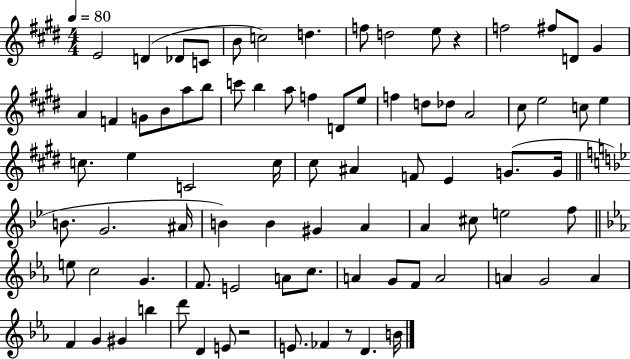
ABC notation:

X:1
T:
M:4/4
L:1/8
Q:1/4=80
K:E
E4 (=D2 _D =C | B =c4) =d3 | =f =d4 e z2 | =f4 ^f =D G2 |
A2 =F2 =G B a b | =c' b2 a =f2 =D e | =f2 =d _d A4 | c e4 =c e2 |
=c3/2 e2 =C4 =c/2 | c ^A2 =F E2 (=G3/2 =G/2 ||
K:Bb
=B3/2 G6 ^A/2 | =B2) =B2 ^G2 A2 | A2 ^c =e4 f ||
K:Cm
=e c4 G3 | F3/2 =E4 =A c3/2 | =A2 G F =A4 | =A2 G4 =A2 |
F2 G2 ^G2 =b2 | d' D2 =E z4 | =E3/2 _F2 z D3 =B/2 |]